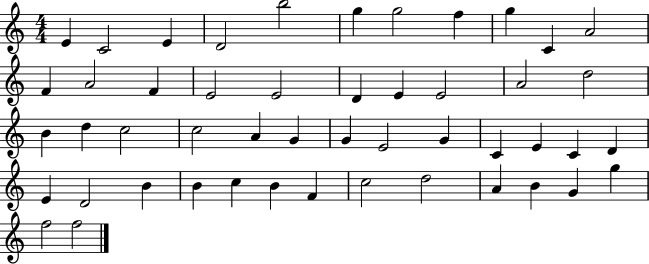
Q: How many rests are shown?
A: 0